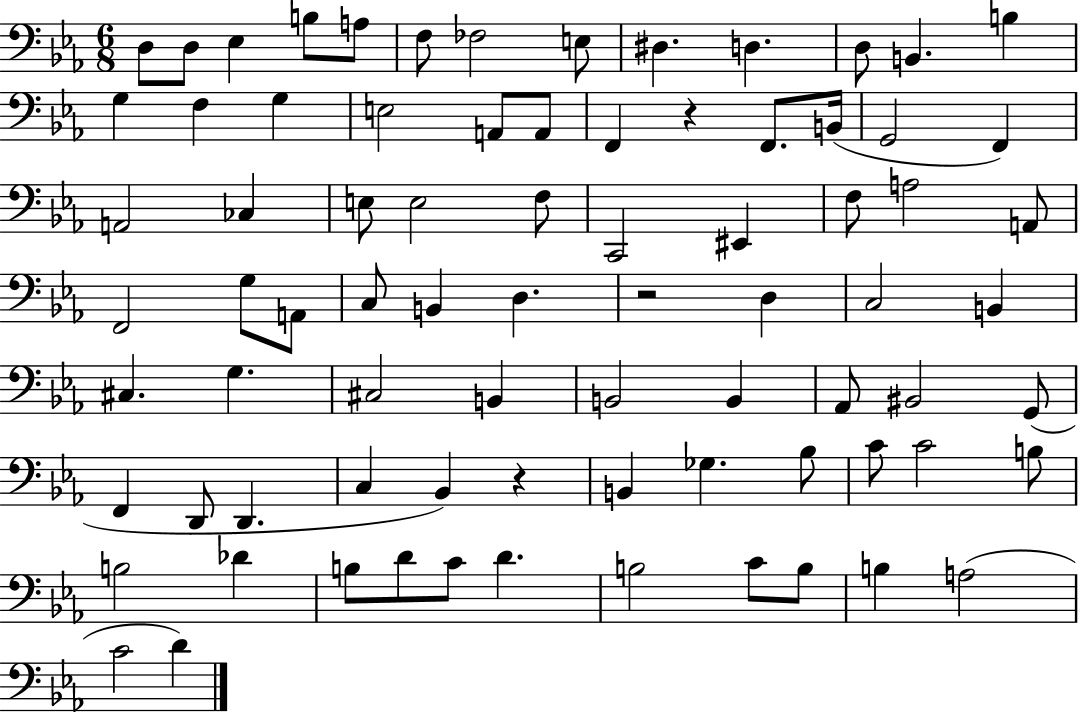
D3/e D3/e Eb3/q B3/e A3/e F3/e Fb3/h E3/e D#3/q. D3/q. D3/e B2/q. B3/q G3/q F3/q G3/q E3/h A2/e A2/e F2/q R/q F2/e. B2/s G2/h F2/q A2/h Cb3/q E3/e E3/h F3/e C2/h E#2/q F3/e A3/h A2/e F2/h G3/e A2/e C3/e B2/q D3/q. R/h D3/q C3/h B2/q C#3/q. G3/q. C#3/h B2/q B2/h B2/q Ab2/e B#2/h G2/e F2/q D2/e D2/q. C3/q Bb2/q R/q B2/q Gb3/q. Bb3/e C4/e C4/h B3/e B3/h Db4/q B3/e D4/e C4/e D4/q. B3/h C4/e B3/e B3/q A3/h C4/h D4/q